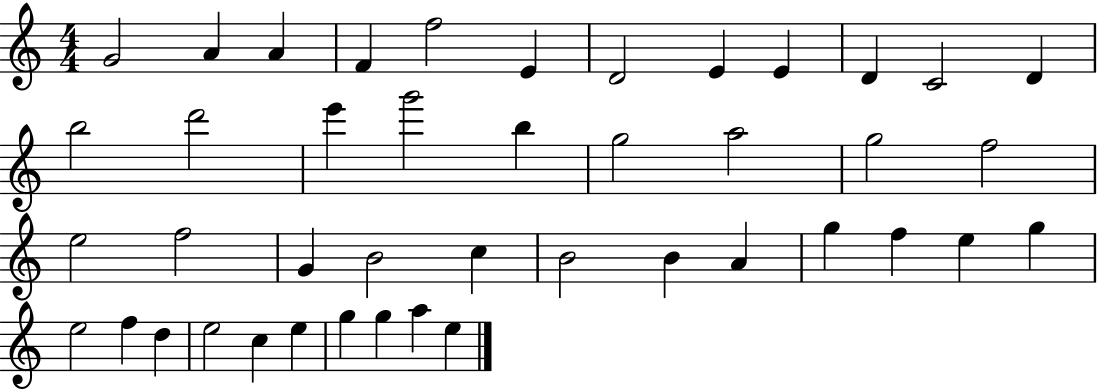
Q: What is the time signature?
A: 4/4